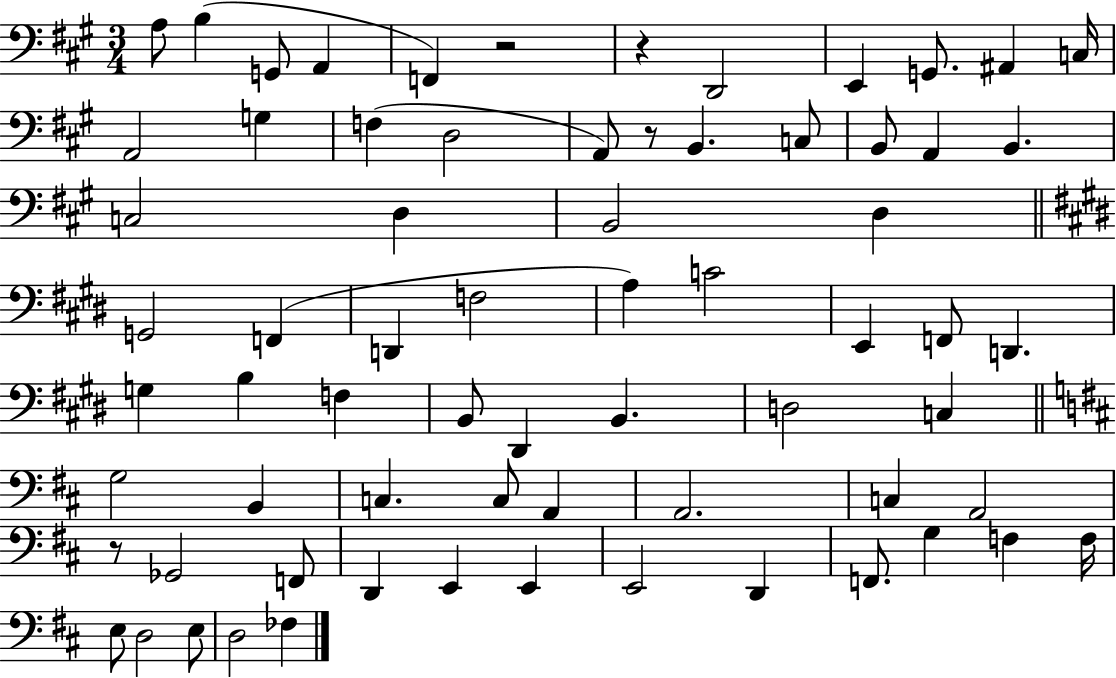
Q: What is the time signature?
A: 3/4